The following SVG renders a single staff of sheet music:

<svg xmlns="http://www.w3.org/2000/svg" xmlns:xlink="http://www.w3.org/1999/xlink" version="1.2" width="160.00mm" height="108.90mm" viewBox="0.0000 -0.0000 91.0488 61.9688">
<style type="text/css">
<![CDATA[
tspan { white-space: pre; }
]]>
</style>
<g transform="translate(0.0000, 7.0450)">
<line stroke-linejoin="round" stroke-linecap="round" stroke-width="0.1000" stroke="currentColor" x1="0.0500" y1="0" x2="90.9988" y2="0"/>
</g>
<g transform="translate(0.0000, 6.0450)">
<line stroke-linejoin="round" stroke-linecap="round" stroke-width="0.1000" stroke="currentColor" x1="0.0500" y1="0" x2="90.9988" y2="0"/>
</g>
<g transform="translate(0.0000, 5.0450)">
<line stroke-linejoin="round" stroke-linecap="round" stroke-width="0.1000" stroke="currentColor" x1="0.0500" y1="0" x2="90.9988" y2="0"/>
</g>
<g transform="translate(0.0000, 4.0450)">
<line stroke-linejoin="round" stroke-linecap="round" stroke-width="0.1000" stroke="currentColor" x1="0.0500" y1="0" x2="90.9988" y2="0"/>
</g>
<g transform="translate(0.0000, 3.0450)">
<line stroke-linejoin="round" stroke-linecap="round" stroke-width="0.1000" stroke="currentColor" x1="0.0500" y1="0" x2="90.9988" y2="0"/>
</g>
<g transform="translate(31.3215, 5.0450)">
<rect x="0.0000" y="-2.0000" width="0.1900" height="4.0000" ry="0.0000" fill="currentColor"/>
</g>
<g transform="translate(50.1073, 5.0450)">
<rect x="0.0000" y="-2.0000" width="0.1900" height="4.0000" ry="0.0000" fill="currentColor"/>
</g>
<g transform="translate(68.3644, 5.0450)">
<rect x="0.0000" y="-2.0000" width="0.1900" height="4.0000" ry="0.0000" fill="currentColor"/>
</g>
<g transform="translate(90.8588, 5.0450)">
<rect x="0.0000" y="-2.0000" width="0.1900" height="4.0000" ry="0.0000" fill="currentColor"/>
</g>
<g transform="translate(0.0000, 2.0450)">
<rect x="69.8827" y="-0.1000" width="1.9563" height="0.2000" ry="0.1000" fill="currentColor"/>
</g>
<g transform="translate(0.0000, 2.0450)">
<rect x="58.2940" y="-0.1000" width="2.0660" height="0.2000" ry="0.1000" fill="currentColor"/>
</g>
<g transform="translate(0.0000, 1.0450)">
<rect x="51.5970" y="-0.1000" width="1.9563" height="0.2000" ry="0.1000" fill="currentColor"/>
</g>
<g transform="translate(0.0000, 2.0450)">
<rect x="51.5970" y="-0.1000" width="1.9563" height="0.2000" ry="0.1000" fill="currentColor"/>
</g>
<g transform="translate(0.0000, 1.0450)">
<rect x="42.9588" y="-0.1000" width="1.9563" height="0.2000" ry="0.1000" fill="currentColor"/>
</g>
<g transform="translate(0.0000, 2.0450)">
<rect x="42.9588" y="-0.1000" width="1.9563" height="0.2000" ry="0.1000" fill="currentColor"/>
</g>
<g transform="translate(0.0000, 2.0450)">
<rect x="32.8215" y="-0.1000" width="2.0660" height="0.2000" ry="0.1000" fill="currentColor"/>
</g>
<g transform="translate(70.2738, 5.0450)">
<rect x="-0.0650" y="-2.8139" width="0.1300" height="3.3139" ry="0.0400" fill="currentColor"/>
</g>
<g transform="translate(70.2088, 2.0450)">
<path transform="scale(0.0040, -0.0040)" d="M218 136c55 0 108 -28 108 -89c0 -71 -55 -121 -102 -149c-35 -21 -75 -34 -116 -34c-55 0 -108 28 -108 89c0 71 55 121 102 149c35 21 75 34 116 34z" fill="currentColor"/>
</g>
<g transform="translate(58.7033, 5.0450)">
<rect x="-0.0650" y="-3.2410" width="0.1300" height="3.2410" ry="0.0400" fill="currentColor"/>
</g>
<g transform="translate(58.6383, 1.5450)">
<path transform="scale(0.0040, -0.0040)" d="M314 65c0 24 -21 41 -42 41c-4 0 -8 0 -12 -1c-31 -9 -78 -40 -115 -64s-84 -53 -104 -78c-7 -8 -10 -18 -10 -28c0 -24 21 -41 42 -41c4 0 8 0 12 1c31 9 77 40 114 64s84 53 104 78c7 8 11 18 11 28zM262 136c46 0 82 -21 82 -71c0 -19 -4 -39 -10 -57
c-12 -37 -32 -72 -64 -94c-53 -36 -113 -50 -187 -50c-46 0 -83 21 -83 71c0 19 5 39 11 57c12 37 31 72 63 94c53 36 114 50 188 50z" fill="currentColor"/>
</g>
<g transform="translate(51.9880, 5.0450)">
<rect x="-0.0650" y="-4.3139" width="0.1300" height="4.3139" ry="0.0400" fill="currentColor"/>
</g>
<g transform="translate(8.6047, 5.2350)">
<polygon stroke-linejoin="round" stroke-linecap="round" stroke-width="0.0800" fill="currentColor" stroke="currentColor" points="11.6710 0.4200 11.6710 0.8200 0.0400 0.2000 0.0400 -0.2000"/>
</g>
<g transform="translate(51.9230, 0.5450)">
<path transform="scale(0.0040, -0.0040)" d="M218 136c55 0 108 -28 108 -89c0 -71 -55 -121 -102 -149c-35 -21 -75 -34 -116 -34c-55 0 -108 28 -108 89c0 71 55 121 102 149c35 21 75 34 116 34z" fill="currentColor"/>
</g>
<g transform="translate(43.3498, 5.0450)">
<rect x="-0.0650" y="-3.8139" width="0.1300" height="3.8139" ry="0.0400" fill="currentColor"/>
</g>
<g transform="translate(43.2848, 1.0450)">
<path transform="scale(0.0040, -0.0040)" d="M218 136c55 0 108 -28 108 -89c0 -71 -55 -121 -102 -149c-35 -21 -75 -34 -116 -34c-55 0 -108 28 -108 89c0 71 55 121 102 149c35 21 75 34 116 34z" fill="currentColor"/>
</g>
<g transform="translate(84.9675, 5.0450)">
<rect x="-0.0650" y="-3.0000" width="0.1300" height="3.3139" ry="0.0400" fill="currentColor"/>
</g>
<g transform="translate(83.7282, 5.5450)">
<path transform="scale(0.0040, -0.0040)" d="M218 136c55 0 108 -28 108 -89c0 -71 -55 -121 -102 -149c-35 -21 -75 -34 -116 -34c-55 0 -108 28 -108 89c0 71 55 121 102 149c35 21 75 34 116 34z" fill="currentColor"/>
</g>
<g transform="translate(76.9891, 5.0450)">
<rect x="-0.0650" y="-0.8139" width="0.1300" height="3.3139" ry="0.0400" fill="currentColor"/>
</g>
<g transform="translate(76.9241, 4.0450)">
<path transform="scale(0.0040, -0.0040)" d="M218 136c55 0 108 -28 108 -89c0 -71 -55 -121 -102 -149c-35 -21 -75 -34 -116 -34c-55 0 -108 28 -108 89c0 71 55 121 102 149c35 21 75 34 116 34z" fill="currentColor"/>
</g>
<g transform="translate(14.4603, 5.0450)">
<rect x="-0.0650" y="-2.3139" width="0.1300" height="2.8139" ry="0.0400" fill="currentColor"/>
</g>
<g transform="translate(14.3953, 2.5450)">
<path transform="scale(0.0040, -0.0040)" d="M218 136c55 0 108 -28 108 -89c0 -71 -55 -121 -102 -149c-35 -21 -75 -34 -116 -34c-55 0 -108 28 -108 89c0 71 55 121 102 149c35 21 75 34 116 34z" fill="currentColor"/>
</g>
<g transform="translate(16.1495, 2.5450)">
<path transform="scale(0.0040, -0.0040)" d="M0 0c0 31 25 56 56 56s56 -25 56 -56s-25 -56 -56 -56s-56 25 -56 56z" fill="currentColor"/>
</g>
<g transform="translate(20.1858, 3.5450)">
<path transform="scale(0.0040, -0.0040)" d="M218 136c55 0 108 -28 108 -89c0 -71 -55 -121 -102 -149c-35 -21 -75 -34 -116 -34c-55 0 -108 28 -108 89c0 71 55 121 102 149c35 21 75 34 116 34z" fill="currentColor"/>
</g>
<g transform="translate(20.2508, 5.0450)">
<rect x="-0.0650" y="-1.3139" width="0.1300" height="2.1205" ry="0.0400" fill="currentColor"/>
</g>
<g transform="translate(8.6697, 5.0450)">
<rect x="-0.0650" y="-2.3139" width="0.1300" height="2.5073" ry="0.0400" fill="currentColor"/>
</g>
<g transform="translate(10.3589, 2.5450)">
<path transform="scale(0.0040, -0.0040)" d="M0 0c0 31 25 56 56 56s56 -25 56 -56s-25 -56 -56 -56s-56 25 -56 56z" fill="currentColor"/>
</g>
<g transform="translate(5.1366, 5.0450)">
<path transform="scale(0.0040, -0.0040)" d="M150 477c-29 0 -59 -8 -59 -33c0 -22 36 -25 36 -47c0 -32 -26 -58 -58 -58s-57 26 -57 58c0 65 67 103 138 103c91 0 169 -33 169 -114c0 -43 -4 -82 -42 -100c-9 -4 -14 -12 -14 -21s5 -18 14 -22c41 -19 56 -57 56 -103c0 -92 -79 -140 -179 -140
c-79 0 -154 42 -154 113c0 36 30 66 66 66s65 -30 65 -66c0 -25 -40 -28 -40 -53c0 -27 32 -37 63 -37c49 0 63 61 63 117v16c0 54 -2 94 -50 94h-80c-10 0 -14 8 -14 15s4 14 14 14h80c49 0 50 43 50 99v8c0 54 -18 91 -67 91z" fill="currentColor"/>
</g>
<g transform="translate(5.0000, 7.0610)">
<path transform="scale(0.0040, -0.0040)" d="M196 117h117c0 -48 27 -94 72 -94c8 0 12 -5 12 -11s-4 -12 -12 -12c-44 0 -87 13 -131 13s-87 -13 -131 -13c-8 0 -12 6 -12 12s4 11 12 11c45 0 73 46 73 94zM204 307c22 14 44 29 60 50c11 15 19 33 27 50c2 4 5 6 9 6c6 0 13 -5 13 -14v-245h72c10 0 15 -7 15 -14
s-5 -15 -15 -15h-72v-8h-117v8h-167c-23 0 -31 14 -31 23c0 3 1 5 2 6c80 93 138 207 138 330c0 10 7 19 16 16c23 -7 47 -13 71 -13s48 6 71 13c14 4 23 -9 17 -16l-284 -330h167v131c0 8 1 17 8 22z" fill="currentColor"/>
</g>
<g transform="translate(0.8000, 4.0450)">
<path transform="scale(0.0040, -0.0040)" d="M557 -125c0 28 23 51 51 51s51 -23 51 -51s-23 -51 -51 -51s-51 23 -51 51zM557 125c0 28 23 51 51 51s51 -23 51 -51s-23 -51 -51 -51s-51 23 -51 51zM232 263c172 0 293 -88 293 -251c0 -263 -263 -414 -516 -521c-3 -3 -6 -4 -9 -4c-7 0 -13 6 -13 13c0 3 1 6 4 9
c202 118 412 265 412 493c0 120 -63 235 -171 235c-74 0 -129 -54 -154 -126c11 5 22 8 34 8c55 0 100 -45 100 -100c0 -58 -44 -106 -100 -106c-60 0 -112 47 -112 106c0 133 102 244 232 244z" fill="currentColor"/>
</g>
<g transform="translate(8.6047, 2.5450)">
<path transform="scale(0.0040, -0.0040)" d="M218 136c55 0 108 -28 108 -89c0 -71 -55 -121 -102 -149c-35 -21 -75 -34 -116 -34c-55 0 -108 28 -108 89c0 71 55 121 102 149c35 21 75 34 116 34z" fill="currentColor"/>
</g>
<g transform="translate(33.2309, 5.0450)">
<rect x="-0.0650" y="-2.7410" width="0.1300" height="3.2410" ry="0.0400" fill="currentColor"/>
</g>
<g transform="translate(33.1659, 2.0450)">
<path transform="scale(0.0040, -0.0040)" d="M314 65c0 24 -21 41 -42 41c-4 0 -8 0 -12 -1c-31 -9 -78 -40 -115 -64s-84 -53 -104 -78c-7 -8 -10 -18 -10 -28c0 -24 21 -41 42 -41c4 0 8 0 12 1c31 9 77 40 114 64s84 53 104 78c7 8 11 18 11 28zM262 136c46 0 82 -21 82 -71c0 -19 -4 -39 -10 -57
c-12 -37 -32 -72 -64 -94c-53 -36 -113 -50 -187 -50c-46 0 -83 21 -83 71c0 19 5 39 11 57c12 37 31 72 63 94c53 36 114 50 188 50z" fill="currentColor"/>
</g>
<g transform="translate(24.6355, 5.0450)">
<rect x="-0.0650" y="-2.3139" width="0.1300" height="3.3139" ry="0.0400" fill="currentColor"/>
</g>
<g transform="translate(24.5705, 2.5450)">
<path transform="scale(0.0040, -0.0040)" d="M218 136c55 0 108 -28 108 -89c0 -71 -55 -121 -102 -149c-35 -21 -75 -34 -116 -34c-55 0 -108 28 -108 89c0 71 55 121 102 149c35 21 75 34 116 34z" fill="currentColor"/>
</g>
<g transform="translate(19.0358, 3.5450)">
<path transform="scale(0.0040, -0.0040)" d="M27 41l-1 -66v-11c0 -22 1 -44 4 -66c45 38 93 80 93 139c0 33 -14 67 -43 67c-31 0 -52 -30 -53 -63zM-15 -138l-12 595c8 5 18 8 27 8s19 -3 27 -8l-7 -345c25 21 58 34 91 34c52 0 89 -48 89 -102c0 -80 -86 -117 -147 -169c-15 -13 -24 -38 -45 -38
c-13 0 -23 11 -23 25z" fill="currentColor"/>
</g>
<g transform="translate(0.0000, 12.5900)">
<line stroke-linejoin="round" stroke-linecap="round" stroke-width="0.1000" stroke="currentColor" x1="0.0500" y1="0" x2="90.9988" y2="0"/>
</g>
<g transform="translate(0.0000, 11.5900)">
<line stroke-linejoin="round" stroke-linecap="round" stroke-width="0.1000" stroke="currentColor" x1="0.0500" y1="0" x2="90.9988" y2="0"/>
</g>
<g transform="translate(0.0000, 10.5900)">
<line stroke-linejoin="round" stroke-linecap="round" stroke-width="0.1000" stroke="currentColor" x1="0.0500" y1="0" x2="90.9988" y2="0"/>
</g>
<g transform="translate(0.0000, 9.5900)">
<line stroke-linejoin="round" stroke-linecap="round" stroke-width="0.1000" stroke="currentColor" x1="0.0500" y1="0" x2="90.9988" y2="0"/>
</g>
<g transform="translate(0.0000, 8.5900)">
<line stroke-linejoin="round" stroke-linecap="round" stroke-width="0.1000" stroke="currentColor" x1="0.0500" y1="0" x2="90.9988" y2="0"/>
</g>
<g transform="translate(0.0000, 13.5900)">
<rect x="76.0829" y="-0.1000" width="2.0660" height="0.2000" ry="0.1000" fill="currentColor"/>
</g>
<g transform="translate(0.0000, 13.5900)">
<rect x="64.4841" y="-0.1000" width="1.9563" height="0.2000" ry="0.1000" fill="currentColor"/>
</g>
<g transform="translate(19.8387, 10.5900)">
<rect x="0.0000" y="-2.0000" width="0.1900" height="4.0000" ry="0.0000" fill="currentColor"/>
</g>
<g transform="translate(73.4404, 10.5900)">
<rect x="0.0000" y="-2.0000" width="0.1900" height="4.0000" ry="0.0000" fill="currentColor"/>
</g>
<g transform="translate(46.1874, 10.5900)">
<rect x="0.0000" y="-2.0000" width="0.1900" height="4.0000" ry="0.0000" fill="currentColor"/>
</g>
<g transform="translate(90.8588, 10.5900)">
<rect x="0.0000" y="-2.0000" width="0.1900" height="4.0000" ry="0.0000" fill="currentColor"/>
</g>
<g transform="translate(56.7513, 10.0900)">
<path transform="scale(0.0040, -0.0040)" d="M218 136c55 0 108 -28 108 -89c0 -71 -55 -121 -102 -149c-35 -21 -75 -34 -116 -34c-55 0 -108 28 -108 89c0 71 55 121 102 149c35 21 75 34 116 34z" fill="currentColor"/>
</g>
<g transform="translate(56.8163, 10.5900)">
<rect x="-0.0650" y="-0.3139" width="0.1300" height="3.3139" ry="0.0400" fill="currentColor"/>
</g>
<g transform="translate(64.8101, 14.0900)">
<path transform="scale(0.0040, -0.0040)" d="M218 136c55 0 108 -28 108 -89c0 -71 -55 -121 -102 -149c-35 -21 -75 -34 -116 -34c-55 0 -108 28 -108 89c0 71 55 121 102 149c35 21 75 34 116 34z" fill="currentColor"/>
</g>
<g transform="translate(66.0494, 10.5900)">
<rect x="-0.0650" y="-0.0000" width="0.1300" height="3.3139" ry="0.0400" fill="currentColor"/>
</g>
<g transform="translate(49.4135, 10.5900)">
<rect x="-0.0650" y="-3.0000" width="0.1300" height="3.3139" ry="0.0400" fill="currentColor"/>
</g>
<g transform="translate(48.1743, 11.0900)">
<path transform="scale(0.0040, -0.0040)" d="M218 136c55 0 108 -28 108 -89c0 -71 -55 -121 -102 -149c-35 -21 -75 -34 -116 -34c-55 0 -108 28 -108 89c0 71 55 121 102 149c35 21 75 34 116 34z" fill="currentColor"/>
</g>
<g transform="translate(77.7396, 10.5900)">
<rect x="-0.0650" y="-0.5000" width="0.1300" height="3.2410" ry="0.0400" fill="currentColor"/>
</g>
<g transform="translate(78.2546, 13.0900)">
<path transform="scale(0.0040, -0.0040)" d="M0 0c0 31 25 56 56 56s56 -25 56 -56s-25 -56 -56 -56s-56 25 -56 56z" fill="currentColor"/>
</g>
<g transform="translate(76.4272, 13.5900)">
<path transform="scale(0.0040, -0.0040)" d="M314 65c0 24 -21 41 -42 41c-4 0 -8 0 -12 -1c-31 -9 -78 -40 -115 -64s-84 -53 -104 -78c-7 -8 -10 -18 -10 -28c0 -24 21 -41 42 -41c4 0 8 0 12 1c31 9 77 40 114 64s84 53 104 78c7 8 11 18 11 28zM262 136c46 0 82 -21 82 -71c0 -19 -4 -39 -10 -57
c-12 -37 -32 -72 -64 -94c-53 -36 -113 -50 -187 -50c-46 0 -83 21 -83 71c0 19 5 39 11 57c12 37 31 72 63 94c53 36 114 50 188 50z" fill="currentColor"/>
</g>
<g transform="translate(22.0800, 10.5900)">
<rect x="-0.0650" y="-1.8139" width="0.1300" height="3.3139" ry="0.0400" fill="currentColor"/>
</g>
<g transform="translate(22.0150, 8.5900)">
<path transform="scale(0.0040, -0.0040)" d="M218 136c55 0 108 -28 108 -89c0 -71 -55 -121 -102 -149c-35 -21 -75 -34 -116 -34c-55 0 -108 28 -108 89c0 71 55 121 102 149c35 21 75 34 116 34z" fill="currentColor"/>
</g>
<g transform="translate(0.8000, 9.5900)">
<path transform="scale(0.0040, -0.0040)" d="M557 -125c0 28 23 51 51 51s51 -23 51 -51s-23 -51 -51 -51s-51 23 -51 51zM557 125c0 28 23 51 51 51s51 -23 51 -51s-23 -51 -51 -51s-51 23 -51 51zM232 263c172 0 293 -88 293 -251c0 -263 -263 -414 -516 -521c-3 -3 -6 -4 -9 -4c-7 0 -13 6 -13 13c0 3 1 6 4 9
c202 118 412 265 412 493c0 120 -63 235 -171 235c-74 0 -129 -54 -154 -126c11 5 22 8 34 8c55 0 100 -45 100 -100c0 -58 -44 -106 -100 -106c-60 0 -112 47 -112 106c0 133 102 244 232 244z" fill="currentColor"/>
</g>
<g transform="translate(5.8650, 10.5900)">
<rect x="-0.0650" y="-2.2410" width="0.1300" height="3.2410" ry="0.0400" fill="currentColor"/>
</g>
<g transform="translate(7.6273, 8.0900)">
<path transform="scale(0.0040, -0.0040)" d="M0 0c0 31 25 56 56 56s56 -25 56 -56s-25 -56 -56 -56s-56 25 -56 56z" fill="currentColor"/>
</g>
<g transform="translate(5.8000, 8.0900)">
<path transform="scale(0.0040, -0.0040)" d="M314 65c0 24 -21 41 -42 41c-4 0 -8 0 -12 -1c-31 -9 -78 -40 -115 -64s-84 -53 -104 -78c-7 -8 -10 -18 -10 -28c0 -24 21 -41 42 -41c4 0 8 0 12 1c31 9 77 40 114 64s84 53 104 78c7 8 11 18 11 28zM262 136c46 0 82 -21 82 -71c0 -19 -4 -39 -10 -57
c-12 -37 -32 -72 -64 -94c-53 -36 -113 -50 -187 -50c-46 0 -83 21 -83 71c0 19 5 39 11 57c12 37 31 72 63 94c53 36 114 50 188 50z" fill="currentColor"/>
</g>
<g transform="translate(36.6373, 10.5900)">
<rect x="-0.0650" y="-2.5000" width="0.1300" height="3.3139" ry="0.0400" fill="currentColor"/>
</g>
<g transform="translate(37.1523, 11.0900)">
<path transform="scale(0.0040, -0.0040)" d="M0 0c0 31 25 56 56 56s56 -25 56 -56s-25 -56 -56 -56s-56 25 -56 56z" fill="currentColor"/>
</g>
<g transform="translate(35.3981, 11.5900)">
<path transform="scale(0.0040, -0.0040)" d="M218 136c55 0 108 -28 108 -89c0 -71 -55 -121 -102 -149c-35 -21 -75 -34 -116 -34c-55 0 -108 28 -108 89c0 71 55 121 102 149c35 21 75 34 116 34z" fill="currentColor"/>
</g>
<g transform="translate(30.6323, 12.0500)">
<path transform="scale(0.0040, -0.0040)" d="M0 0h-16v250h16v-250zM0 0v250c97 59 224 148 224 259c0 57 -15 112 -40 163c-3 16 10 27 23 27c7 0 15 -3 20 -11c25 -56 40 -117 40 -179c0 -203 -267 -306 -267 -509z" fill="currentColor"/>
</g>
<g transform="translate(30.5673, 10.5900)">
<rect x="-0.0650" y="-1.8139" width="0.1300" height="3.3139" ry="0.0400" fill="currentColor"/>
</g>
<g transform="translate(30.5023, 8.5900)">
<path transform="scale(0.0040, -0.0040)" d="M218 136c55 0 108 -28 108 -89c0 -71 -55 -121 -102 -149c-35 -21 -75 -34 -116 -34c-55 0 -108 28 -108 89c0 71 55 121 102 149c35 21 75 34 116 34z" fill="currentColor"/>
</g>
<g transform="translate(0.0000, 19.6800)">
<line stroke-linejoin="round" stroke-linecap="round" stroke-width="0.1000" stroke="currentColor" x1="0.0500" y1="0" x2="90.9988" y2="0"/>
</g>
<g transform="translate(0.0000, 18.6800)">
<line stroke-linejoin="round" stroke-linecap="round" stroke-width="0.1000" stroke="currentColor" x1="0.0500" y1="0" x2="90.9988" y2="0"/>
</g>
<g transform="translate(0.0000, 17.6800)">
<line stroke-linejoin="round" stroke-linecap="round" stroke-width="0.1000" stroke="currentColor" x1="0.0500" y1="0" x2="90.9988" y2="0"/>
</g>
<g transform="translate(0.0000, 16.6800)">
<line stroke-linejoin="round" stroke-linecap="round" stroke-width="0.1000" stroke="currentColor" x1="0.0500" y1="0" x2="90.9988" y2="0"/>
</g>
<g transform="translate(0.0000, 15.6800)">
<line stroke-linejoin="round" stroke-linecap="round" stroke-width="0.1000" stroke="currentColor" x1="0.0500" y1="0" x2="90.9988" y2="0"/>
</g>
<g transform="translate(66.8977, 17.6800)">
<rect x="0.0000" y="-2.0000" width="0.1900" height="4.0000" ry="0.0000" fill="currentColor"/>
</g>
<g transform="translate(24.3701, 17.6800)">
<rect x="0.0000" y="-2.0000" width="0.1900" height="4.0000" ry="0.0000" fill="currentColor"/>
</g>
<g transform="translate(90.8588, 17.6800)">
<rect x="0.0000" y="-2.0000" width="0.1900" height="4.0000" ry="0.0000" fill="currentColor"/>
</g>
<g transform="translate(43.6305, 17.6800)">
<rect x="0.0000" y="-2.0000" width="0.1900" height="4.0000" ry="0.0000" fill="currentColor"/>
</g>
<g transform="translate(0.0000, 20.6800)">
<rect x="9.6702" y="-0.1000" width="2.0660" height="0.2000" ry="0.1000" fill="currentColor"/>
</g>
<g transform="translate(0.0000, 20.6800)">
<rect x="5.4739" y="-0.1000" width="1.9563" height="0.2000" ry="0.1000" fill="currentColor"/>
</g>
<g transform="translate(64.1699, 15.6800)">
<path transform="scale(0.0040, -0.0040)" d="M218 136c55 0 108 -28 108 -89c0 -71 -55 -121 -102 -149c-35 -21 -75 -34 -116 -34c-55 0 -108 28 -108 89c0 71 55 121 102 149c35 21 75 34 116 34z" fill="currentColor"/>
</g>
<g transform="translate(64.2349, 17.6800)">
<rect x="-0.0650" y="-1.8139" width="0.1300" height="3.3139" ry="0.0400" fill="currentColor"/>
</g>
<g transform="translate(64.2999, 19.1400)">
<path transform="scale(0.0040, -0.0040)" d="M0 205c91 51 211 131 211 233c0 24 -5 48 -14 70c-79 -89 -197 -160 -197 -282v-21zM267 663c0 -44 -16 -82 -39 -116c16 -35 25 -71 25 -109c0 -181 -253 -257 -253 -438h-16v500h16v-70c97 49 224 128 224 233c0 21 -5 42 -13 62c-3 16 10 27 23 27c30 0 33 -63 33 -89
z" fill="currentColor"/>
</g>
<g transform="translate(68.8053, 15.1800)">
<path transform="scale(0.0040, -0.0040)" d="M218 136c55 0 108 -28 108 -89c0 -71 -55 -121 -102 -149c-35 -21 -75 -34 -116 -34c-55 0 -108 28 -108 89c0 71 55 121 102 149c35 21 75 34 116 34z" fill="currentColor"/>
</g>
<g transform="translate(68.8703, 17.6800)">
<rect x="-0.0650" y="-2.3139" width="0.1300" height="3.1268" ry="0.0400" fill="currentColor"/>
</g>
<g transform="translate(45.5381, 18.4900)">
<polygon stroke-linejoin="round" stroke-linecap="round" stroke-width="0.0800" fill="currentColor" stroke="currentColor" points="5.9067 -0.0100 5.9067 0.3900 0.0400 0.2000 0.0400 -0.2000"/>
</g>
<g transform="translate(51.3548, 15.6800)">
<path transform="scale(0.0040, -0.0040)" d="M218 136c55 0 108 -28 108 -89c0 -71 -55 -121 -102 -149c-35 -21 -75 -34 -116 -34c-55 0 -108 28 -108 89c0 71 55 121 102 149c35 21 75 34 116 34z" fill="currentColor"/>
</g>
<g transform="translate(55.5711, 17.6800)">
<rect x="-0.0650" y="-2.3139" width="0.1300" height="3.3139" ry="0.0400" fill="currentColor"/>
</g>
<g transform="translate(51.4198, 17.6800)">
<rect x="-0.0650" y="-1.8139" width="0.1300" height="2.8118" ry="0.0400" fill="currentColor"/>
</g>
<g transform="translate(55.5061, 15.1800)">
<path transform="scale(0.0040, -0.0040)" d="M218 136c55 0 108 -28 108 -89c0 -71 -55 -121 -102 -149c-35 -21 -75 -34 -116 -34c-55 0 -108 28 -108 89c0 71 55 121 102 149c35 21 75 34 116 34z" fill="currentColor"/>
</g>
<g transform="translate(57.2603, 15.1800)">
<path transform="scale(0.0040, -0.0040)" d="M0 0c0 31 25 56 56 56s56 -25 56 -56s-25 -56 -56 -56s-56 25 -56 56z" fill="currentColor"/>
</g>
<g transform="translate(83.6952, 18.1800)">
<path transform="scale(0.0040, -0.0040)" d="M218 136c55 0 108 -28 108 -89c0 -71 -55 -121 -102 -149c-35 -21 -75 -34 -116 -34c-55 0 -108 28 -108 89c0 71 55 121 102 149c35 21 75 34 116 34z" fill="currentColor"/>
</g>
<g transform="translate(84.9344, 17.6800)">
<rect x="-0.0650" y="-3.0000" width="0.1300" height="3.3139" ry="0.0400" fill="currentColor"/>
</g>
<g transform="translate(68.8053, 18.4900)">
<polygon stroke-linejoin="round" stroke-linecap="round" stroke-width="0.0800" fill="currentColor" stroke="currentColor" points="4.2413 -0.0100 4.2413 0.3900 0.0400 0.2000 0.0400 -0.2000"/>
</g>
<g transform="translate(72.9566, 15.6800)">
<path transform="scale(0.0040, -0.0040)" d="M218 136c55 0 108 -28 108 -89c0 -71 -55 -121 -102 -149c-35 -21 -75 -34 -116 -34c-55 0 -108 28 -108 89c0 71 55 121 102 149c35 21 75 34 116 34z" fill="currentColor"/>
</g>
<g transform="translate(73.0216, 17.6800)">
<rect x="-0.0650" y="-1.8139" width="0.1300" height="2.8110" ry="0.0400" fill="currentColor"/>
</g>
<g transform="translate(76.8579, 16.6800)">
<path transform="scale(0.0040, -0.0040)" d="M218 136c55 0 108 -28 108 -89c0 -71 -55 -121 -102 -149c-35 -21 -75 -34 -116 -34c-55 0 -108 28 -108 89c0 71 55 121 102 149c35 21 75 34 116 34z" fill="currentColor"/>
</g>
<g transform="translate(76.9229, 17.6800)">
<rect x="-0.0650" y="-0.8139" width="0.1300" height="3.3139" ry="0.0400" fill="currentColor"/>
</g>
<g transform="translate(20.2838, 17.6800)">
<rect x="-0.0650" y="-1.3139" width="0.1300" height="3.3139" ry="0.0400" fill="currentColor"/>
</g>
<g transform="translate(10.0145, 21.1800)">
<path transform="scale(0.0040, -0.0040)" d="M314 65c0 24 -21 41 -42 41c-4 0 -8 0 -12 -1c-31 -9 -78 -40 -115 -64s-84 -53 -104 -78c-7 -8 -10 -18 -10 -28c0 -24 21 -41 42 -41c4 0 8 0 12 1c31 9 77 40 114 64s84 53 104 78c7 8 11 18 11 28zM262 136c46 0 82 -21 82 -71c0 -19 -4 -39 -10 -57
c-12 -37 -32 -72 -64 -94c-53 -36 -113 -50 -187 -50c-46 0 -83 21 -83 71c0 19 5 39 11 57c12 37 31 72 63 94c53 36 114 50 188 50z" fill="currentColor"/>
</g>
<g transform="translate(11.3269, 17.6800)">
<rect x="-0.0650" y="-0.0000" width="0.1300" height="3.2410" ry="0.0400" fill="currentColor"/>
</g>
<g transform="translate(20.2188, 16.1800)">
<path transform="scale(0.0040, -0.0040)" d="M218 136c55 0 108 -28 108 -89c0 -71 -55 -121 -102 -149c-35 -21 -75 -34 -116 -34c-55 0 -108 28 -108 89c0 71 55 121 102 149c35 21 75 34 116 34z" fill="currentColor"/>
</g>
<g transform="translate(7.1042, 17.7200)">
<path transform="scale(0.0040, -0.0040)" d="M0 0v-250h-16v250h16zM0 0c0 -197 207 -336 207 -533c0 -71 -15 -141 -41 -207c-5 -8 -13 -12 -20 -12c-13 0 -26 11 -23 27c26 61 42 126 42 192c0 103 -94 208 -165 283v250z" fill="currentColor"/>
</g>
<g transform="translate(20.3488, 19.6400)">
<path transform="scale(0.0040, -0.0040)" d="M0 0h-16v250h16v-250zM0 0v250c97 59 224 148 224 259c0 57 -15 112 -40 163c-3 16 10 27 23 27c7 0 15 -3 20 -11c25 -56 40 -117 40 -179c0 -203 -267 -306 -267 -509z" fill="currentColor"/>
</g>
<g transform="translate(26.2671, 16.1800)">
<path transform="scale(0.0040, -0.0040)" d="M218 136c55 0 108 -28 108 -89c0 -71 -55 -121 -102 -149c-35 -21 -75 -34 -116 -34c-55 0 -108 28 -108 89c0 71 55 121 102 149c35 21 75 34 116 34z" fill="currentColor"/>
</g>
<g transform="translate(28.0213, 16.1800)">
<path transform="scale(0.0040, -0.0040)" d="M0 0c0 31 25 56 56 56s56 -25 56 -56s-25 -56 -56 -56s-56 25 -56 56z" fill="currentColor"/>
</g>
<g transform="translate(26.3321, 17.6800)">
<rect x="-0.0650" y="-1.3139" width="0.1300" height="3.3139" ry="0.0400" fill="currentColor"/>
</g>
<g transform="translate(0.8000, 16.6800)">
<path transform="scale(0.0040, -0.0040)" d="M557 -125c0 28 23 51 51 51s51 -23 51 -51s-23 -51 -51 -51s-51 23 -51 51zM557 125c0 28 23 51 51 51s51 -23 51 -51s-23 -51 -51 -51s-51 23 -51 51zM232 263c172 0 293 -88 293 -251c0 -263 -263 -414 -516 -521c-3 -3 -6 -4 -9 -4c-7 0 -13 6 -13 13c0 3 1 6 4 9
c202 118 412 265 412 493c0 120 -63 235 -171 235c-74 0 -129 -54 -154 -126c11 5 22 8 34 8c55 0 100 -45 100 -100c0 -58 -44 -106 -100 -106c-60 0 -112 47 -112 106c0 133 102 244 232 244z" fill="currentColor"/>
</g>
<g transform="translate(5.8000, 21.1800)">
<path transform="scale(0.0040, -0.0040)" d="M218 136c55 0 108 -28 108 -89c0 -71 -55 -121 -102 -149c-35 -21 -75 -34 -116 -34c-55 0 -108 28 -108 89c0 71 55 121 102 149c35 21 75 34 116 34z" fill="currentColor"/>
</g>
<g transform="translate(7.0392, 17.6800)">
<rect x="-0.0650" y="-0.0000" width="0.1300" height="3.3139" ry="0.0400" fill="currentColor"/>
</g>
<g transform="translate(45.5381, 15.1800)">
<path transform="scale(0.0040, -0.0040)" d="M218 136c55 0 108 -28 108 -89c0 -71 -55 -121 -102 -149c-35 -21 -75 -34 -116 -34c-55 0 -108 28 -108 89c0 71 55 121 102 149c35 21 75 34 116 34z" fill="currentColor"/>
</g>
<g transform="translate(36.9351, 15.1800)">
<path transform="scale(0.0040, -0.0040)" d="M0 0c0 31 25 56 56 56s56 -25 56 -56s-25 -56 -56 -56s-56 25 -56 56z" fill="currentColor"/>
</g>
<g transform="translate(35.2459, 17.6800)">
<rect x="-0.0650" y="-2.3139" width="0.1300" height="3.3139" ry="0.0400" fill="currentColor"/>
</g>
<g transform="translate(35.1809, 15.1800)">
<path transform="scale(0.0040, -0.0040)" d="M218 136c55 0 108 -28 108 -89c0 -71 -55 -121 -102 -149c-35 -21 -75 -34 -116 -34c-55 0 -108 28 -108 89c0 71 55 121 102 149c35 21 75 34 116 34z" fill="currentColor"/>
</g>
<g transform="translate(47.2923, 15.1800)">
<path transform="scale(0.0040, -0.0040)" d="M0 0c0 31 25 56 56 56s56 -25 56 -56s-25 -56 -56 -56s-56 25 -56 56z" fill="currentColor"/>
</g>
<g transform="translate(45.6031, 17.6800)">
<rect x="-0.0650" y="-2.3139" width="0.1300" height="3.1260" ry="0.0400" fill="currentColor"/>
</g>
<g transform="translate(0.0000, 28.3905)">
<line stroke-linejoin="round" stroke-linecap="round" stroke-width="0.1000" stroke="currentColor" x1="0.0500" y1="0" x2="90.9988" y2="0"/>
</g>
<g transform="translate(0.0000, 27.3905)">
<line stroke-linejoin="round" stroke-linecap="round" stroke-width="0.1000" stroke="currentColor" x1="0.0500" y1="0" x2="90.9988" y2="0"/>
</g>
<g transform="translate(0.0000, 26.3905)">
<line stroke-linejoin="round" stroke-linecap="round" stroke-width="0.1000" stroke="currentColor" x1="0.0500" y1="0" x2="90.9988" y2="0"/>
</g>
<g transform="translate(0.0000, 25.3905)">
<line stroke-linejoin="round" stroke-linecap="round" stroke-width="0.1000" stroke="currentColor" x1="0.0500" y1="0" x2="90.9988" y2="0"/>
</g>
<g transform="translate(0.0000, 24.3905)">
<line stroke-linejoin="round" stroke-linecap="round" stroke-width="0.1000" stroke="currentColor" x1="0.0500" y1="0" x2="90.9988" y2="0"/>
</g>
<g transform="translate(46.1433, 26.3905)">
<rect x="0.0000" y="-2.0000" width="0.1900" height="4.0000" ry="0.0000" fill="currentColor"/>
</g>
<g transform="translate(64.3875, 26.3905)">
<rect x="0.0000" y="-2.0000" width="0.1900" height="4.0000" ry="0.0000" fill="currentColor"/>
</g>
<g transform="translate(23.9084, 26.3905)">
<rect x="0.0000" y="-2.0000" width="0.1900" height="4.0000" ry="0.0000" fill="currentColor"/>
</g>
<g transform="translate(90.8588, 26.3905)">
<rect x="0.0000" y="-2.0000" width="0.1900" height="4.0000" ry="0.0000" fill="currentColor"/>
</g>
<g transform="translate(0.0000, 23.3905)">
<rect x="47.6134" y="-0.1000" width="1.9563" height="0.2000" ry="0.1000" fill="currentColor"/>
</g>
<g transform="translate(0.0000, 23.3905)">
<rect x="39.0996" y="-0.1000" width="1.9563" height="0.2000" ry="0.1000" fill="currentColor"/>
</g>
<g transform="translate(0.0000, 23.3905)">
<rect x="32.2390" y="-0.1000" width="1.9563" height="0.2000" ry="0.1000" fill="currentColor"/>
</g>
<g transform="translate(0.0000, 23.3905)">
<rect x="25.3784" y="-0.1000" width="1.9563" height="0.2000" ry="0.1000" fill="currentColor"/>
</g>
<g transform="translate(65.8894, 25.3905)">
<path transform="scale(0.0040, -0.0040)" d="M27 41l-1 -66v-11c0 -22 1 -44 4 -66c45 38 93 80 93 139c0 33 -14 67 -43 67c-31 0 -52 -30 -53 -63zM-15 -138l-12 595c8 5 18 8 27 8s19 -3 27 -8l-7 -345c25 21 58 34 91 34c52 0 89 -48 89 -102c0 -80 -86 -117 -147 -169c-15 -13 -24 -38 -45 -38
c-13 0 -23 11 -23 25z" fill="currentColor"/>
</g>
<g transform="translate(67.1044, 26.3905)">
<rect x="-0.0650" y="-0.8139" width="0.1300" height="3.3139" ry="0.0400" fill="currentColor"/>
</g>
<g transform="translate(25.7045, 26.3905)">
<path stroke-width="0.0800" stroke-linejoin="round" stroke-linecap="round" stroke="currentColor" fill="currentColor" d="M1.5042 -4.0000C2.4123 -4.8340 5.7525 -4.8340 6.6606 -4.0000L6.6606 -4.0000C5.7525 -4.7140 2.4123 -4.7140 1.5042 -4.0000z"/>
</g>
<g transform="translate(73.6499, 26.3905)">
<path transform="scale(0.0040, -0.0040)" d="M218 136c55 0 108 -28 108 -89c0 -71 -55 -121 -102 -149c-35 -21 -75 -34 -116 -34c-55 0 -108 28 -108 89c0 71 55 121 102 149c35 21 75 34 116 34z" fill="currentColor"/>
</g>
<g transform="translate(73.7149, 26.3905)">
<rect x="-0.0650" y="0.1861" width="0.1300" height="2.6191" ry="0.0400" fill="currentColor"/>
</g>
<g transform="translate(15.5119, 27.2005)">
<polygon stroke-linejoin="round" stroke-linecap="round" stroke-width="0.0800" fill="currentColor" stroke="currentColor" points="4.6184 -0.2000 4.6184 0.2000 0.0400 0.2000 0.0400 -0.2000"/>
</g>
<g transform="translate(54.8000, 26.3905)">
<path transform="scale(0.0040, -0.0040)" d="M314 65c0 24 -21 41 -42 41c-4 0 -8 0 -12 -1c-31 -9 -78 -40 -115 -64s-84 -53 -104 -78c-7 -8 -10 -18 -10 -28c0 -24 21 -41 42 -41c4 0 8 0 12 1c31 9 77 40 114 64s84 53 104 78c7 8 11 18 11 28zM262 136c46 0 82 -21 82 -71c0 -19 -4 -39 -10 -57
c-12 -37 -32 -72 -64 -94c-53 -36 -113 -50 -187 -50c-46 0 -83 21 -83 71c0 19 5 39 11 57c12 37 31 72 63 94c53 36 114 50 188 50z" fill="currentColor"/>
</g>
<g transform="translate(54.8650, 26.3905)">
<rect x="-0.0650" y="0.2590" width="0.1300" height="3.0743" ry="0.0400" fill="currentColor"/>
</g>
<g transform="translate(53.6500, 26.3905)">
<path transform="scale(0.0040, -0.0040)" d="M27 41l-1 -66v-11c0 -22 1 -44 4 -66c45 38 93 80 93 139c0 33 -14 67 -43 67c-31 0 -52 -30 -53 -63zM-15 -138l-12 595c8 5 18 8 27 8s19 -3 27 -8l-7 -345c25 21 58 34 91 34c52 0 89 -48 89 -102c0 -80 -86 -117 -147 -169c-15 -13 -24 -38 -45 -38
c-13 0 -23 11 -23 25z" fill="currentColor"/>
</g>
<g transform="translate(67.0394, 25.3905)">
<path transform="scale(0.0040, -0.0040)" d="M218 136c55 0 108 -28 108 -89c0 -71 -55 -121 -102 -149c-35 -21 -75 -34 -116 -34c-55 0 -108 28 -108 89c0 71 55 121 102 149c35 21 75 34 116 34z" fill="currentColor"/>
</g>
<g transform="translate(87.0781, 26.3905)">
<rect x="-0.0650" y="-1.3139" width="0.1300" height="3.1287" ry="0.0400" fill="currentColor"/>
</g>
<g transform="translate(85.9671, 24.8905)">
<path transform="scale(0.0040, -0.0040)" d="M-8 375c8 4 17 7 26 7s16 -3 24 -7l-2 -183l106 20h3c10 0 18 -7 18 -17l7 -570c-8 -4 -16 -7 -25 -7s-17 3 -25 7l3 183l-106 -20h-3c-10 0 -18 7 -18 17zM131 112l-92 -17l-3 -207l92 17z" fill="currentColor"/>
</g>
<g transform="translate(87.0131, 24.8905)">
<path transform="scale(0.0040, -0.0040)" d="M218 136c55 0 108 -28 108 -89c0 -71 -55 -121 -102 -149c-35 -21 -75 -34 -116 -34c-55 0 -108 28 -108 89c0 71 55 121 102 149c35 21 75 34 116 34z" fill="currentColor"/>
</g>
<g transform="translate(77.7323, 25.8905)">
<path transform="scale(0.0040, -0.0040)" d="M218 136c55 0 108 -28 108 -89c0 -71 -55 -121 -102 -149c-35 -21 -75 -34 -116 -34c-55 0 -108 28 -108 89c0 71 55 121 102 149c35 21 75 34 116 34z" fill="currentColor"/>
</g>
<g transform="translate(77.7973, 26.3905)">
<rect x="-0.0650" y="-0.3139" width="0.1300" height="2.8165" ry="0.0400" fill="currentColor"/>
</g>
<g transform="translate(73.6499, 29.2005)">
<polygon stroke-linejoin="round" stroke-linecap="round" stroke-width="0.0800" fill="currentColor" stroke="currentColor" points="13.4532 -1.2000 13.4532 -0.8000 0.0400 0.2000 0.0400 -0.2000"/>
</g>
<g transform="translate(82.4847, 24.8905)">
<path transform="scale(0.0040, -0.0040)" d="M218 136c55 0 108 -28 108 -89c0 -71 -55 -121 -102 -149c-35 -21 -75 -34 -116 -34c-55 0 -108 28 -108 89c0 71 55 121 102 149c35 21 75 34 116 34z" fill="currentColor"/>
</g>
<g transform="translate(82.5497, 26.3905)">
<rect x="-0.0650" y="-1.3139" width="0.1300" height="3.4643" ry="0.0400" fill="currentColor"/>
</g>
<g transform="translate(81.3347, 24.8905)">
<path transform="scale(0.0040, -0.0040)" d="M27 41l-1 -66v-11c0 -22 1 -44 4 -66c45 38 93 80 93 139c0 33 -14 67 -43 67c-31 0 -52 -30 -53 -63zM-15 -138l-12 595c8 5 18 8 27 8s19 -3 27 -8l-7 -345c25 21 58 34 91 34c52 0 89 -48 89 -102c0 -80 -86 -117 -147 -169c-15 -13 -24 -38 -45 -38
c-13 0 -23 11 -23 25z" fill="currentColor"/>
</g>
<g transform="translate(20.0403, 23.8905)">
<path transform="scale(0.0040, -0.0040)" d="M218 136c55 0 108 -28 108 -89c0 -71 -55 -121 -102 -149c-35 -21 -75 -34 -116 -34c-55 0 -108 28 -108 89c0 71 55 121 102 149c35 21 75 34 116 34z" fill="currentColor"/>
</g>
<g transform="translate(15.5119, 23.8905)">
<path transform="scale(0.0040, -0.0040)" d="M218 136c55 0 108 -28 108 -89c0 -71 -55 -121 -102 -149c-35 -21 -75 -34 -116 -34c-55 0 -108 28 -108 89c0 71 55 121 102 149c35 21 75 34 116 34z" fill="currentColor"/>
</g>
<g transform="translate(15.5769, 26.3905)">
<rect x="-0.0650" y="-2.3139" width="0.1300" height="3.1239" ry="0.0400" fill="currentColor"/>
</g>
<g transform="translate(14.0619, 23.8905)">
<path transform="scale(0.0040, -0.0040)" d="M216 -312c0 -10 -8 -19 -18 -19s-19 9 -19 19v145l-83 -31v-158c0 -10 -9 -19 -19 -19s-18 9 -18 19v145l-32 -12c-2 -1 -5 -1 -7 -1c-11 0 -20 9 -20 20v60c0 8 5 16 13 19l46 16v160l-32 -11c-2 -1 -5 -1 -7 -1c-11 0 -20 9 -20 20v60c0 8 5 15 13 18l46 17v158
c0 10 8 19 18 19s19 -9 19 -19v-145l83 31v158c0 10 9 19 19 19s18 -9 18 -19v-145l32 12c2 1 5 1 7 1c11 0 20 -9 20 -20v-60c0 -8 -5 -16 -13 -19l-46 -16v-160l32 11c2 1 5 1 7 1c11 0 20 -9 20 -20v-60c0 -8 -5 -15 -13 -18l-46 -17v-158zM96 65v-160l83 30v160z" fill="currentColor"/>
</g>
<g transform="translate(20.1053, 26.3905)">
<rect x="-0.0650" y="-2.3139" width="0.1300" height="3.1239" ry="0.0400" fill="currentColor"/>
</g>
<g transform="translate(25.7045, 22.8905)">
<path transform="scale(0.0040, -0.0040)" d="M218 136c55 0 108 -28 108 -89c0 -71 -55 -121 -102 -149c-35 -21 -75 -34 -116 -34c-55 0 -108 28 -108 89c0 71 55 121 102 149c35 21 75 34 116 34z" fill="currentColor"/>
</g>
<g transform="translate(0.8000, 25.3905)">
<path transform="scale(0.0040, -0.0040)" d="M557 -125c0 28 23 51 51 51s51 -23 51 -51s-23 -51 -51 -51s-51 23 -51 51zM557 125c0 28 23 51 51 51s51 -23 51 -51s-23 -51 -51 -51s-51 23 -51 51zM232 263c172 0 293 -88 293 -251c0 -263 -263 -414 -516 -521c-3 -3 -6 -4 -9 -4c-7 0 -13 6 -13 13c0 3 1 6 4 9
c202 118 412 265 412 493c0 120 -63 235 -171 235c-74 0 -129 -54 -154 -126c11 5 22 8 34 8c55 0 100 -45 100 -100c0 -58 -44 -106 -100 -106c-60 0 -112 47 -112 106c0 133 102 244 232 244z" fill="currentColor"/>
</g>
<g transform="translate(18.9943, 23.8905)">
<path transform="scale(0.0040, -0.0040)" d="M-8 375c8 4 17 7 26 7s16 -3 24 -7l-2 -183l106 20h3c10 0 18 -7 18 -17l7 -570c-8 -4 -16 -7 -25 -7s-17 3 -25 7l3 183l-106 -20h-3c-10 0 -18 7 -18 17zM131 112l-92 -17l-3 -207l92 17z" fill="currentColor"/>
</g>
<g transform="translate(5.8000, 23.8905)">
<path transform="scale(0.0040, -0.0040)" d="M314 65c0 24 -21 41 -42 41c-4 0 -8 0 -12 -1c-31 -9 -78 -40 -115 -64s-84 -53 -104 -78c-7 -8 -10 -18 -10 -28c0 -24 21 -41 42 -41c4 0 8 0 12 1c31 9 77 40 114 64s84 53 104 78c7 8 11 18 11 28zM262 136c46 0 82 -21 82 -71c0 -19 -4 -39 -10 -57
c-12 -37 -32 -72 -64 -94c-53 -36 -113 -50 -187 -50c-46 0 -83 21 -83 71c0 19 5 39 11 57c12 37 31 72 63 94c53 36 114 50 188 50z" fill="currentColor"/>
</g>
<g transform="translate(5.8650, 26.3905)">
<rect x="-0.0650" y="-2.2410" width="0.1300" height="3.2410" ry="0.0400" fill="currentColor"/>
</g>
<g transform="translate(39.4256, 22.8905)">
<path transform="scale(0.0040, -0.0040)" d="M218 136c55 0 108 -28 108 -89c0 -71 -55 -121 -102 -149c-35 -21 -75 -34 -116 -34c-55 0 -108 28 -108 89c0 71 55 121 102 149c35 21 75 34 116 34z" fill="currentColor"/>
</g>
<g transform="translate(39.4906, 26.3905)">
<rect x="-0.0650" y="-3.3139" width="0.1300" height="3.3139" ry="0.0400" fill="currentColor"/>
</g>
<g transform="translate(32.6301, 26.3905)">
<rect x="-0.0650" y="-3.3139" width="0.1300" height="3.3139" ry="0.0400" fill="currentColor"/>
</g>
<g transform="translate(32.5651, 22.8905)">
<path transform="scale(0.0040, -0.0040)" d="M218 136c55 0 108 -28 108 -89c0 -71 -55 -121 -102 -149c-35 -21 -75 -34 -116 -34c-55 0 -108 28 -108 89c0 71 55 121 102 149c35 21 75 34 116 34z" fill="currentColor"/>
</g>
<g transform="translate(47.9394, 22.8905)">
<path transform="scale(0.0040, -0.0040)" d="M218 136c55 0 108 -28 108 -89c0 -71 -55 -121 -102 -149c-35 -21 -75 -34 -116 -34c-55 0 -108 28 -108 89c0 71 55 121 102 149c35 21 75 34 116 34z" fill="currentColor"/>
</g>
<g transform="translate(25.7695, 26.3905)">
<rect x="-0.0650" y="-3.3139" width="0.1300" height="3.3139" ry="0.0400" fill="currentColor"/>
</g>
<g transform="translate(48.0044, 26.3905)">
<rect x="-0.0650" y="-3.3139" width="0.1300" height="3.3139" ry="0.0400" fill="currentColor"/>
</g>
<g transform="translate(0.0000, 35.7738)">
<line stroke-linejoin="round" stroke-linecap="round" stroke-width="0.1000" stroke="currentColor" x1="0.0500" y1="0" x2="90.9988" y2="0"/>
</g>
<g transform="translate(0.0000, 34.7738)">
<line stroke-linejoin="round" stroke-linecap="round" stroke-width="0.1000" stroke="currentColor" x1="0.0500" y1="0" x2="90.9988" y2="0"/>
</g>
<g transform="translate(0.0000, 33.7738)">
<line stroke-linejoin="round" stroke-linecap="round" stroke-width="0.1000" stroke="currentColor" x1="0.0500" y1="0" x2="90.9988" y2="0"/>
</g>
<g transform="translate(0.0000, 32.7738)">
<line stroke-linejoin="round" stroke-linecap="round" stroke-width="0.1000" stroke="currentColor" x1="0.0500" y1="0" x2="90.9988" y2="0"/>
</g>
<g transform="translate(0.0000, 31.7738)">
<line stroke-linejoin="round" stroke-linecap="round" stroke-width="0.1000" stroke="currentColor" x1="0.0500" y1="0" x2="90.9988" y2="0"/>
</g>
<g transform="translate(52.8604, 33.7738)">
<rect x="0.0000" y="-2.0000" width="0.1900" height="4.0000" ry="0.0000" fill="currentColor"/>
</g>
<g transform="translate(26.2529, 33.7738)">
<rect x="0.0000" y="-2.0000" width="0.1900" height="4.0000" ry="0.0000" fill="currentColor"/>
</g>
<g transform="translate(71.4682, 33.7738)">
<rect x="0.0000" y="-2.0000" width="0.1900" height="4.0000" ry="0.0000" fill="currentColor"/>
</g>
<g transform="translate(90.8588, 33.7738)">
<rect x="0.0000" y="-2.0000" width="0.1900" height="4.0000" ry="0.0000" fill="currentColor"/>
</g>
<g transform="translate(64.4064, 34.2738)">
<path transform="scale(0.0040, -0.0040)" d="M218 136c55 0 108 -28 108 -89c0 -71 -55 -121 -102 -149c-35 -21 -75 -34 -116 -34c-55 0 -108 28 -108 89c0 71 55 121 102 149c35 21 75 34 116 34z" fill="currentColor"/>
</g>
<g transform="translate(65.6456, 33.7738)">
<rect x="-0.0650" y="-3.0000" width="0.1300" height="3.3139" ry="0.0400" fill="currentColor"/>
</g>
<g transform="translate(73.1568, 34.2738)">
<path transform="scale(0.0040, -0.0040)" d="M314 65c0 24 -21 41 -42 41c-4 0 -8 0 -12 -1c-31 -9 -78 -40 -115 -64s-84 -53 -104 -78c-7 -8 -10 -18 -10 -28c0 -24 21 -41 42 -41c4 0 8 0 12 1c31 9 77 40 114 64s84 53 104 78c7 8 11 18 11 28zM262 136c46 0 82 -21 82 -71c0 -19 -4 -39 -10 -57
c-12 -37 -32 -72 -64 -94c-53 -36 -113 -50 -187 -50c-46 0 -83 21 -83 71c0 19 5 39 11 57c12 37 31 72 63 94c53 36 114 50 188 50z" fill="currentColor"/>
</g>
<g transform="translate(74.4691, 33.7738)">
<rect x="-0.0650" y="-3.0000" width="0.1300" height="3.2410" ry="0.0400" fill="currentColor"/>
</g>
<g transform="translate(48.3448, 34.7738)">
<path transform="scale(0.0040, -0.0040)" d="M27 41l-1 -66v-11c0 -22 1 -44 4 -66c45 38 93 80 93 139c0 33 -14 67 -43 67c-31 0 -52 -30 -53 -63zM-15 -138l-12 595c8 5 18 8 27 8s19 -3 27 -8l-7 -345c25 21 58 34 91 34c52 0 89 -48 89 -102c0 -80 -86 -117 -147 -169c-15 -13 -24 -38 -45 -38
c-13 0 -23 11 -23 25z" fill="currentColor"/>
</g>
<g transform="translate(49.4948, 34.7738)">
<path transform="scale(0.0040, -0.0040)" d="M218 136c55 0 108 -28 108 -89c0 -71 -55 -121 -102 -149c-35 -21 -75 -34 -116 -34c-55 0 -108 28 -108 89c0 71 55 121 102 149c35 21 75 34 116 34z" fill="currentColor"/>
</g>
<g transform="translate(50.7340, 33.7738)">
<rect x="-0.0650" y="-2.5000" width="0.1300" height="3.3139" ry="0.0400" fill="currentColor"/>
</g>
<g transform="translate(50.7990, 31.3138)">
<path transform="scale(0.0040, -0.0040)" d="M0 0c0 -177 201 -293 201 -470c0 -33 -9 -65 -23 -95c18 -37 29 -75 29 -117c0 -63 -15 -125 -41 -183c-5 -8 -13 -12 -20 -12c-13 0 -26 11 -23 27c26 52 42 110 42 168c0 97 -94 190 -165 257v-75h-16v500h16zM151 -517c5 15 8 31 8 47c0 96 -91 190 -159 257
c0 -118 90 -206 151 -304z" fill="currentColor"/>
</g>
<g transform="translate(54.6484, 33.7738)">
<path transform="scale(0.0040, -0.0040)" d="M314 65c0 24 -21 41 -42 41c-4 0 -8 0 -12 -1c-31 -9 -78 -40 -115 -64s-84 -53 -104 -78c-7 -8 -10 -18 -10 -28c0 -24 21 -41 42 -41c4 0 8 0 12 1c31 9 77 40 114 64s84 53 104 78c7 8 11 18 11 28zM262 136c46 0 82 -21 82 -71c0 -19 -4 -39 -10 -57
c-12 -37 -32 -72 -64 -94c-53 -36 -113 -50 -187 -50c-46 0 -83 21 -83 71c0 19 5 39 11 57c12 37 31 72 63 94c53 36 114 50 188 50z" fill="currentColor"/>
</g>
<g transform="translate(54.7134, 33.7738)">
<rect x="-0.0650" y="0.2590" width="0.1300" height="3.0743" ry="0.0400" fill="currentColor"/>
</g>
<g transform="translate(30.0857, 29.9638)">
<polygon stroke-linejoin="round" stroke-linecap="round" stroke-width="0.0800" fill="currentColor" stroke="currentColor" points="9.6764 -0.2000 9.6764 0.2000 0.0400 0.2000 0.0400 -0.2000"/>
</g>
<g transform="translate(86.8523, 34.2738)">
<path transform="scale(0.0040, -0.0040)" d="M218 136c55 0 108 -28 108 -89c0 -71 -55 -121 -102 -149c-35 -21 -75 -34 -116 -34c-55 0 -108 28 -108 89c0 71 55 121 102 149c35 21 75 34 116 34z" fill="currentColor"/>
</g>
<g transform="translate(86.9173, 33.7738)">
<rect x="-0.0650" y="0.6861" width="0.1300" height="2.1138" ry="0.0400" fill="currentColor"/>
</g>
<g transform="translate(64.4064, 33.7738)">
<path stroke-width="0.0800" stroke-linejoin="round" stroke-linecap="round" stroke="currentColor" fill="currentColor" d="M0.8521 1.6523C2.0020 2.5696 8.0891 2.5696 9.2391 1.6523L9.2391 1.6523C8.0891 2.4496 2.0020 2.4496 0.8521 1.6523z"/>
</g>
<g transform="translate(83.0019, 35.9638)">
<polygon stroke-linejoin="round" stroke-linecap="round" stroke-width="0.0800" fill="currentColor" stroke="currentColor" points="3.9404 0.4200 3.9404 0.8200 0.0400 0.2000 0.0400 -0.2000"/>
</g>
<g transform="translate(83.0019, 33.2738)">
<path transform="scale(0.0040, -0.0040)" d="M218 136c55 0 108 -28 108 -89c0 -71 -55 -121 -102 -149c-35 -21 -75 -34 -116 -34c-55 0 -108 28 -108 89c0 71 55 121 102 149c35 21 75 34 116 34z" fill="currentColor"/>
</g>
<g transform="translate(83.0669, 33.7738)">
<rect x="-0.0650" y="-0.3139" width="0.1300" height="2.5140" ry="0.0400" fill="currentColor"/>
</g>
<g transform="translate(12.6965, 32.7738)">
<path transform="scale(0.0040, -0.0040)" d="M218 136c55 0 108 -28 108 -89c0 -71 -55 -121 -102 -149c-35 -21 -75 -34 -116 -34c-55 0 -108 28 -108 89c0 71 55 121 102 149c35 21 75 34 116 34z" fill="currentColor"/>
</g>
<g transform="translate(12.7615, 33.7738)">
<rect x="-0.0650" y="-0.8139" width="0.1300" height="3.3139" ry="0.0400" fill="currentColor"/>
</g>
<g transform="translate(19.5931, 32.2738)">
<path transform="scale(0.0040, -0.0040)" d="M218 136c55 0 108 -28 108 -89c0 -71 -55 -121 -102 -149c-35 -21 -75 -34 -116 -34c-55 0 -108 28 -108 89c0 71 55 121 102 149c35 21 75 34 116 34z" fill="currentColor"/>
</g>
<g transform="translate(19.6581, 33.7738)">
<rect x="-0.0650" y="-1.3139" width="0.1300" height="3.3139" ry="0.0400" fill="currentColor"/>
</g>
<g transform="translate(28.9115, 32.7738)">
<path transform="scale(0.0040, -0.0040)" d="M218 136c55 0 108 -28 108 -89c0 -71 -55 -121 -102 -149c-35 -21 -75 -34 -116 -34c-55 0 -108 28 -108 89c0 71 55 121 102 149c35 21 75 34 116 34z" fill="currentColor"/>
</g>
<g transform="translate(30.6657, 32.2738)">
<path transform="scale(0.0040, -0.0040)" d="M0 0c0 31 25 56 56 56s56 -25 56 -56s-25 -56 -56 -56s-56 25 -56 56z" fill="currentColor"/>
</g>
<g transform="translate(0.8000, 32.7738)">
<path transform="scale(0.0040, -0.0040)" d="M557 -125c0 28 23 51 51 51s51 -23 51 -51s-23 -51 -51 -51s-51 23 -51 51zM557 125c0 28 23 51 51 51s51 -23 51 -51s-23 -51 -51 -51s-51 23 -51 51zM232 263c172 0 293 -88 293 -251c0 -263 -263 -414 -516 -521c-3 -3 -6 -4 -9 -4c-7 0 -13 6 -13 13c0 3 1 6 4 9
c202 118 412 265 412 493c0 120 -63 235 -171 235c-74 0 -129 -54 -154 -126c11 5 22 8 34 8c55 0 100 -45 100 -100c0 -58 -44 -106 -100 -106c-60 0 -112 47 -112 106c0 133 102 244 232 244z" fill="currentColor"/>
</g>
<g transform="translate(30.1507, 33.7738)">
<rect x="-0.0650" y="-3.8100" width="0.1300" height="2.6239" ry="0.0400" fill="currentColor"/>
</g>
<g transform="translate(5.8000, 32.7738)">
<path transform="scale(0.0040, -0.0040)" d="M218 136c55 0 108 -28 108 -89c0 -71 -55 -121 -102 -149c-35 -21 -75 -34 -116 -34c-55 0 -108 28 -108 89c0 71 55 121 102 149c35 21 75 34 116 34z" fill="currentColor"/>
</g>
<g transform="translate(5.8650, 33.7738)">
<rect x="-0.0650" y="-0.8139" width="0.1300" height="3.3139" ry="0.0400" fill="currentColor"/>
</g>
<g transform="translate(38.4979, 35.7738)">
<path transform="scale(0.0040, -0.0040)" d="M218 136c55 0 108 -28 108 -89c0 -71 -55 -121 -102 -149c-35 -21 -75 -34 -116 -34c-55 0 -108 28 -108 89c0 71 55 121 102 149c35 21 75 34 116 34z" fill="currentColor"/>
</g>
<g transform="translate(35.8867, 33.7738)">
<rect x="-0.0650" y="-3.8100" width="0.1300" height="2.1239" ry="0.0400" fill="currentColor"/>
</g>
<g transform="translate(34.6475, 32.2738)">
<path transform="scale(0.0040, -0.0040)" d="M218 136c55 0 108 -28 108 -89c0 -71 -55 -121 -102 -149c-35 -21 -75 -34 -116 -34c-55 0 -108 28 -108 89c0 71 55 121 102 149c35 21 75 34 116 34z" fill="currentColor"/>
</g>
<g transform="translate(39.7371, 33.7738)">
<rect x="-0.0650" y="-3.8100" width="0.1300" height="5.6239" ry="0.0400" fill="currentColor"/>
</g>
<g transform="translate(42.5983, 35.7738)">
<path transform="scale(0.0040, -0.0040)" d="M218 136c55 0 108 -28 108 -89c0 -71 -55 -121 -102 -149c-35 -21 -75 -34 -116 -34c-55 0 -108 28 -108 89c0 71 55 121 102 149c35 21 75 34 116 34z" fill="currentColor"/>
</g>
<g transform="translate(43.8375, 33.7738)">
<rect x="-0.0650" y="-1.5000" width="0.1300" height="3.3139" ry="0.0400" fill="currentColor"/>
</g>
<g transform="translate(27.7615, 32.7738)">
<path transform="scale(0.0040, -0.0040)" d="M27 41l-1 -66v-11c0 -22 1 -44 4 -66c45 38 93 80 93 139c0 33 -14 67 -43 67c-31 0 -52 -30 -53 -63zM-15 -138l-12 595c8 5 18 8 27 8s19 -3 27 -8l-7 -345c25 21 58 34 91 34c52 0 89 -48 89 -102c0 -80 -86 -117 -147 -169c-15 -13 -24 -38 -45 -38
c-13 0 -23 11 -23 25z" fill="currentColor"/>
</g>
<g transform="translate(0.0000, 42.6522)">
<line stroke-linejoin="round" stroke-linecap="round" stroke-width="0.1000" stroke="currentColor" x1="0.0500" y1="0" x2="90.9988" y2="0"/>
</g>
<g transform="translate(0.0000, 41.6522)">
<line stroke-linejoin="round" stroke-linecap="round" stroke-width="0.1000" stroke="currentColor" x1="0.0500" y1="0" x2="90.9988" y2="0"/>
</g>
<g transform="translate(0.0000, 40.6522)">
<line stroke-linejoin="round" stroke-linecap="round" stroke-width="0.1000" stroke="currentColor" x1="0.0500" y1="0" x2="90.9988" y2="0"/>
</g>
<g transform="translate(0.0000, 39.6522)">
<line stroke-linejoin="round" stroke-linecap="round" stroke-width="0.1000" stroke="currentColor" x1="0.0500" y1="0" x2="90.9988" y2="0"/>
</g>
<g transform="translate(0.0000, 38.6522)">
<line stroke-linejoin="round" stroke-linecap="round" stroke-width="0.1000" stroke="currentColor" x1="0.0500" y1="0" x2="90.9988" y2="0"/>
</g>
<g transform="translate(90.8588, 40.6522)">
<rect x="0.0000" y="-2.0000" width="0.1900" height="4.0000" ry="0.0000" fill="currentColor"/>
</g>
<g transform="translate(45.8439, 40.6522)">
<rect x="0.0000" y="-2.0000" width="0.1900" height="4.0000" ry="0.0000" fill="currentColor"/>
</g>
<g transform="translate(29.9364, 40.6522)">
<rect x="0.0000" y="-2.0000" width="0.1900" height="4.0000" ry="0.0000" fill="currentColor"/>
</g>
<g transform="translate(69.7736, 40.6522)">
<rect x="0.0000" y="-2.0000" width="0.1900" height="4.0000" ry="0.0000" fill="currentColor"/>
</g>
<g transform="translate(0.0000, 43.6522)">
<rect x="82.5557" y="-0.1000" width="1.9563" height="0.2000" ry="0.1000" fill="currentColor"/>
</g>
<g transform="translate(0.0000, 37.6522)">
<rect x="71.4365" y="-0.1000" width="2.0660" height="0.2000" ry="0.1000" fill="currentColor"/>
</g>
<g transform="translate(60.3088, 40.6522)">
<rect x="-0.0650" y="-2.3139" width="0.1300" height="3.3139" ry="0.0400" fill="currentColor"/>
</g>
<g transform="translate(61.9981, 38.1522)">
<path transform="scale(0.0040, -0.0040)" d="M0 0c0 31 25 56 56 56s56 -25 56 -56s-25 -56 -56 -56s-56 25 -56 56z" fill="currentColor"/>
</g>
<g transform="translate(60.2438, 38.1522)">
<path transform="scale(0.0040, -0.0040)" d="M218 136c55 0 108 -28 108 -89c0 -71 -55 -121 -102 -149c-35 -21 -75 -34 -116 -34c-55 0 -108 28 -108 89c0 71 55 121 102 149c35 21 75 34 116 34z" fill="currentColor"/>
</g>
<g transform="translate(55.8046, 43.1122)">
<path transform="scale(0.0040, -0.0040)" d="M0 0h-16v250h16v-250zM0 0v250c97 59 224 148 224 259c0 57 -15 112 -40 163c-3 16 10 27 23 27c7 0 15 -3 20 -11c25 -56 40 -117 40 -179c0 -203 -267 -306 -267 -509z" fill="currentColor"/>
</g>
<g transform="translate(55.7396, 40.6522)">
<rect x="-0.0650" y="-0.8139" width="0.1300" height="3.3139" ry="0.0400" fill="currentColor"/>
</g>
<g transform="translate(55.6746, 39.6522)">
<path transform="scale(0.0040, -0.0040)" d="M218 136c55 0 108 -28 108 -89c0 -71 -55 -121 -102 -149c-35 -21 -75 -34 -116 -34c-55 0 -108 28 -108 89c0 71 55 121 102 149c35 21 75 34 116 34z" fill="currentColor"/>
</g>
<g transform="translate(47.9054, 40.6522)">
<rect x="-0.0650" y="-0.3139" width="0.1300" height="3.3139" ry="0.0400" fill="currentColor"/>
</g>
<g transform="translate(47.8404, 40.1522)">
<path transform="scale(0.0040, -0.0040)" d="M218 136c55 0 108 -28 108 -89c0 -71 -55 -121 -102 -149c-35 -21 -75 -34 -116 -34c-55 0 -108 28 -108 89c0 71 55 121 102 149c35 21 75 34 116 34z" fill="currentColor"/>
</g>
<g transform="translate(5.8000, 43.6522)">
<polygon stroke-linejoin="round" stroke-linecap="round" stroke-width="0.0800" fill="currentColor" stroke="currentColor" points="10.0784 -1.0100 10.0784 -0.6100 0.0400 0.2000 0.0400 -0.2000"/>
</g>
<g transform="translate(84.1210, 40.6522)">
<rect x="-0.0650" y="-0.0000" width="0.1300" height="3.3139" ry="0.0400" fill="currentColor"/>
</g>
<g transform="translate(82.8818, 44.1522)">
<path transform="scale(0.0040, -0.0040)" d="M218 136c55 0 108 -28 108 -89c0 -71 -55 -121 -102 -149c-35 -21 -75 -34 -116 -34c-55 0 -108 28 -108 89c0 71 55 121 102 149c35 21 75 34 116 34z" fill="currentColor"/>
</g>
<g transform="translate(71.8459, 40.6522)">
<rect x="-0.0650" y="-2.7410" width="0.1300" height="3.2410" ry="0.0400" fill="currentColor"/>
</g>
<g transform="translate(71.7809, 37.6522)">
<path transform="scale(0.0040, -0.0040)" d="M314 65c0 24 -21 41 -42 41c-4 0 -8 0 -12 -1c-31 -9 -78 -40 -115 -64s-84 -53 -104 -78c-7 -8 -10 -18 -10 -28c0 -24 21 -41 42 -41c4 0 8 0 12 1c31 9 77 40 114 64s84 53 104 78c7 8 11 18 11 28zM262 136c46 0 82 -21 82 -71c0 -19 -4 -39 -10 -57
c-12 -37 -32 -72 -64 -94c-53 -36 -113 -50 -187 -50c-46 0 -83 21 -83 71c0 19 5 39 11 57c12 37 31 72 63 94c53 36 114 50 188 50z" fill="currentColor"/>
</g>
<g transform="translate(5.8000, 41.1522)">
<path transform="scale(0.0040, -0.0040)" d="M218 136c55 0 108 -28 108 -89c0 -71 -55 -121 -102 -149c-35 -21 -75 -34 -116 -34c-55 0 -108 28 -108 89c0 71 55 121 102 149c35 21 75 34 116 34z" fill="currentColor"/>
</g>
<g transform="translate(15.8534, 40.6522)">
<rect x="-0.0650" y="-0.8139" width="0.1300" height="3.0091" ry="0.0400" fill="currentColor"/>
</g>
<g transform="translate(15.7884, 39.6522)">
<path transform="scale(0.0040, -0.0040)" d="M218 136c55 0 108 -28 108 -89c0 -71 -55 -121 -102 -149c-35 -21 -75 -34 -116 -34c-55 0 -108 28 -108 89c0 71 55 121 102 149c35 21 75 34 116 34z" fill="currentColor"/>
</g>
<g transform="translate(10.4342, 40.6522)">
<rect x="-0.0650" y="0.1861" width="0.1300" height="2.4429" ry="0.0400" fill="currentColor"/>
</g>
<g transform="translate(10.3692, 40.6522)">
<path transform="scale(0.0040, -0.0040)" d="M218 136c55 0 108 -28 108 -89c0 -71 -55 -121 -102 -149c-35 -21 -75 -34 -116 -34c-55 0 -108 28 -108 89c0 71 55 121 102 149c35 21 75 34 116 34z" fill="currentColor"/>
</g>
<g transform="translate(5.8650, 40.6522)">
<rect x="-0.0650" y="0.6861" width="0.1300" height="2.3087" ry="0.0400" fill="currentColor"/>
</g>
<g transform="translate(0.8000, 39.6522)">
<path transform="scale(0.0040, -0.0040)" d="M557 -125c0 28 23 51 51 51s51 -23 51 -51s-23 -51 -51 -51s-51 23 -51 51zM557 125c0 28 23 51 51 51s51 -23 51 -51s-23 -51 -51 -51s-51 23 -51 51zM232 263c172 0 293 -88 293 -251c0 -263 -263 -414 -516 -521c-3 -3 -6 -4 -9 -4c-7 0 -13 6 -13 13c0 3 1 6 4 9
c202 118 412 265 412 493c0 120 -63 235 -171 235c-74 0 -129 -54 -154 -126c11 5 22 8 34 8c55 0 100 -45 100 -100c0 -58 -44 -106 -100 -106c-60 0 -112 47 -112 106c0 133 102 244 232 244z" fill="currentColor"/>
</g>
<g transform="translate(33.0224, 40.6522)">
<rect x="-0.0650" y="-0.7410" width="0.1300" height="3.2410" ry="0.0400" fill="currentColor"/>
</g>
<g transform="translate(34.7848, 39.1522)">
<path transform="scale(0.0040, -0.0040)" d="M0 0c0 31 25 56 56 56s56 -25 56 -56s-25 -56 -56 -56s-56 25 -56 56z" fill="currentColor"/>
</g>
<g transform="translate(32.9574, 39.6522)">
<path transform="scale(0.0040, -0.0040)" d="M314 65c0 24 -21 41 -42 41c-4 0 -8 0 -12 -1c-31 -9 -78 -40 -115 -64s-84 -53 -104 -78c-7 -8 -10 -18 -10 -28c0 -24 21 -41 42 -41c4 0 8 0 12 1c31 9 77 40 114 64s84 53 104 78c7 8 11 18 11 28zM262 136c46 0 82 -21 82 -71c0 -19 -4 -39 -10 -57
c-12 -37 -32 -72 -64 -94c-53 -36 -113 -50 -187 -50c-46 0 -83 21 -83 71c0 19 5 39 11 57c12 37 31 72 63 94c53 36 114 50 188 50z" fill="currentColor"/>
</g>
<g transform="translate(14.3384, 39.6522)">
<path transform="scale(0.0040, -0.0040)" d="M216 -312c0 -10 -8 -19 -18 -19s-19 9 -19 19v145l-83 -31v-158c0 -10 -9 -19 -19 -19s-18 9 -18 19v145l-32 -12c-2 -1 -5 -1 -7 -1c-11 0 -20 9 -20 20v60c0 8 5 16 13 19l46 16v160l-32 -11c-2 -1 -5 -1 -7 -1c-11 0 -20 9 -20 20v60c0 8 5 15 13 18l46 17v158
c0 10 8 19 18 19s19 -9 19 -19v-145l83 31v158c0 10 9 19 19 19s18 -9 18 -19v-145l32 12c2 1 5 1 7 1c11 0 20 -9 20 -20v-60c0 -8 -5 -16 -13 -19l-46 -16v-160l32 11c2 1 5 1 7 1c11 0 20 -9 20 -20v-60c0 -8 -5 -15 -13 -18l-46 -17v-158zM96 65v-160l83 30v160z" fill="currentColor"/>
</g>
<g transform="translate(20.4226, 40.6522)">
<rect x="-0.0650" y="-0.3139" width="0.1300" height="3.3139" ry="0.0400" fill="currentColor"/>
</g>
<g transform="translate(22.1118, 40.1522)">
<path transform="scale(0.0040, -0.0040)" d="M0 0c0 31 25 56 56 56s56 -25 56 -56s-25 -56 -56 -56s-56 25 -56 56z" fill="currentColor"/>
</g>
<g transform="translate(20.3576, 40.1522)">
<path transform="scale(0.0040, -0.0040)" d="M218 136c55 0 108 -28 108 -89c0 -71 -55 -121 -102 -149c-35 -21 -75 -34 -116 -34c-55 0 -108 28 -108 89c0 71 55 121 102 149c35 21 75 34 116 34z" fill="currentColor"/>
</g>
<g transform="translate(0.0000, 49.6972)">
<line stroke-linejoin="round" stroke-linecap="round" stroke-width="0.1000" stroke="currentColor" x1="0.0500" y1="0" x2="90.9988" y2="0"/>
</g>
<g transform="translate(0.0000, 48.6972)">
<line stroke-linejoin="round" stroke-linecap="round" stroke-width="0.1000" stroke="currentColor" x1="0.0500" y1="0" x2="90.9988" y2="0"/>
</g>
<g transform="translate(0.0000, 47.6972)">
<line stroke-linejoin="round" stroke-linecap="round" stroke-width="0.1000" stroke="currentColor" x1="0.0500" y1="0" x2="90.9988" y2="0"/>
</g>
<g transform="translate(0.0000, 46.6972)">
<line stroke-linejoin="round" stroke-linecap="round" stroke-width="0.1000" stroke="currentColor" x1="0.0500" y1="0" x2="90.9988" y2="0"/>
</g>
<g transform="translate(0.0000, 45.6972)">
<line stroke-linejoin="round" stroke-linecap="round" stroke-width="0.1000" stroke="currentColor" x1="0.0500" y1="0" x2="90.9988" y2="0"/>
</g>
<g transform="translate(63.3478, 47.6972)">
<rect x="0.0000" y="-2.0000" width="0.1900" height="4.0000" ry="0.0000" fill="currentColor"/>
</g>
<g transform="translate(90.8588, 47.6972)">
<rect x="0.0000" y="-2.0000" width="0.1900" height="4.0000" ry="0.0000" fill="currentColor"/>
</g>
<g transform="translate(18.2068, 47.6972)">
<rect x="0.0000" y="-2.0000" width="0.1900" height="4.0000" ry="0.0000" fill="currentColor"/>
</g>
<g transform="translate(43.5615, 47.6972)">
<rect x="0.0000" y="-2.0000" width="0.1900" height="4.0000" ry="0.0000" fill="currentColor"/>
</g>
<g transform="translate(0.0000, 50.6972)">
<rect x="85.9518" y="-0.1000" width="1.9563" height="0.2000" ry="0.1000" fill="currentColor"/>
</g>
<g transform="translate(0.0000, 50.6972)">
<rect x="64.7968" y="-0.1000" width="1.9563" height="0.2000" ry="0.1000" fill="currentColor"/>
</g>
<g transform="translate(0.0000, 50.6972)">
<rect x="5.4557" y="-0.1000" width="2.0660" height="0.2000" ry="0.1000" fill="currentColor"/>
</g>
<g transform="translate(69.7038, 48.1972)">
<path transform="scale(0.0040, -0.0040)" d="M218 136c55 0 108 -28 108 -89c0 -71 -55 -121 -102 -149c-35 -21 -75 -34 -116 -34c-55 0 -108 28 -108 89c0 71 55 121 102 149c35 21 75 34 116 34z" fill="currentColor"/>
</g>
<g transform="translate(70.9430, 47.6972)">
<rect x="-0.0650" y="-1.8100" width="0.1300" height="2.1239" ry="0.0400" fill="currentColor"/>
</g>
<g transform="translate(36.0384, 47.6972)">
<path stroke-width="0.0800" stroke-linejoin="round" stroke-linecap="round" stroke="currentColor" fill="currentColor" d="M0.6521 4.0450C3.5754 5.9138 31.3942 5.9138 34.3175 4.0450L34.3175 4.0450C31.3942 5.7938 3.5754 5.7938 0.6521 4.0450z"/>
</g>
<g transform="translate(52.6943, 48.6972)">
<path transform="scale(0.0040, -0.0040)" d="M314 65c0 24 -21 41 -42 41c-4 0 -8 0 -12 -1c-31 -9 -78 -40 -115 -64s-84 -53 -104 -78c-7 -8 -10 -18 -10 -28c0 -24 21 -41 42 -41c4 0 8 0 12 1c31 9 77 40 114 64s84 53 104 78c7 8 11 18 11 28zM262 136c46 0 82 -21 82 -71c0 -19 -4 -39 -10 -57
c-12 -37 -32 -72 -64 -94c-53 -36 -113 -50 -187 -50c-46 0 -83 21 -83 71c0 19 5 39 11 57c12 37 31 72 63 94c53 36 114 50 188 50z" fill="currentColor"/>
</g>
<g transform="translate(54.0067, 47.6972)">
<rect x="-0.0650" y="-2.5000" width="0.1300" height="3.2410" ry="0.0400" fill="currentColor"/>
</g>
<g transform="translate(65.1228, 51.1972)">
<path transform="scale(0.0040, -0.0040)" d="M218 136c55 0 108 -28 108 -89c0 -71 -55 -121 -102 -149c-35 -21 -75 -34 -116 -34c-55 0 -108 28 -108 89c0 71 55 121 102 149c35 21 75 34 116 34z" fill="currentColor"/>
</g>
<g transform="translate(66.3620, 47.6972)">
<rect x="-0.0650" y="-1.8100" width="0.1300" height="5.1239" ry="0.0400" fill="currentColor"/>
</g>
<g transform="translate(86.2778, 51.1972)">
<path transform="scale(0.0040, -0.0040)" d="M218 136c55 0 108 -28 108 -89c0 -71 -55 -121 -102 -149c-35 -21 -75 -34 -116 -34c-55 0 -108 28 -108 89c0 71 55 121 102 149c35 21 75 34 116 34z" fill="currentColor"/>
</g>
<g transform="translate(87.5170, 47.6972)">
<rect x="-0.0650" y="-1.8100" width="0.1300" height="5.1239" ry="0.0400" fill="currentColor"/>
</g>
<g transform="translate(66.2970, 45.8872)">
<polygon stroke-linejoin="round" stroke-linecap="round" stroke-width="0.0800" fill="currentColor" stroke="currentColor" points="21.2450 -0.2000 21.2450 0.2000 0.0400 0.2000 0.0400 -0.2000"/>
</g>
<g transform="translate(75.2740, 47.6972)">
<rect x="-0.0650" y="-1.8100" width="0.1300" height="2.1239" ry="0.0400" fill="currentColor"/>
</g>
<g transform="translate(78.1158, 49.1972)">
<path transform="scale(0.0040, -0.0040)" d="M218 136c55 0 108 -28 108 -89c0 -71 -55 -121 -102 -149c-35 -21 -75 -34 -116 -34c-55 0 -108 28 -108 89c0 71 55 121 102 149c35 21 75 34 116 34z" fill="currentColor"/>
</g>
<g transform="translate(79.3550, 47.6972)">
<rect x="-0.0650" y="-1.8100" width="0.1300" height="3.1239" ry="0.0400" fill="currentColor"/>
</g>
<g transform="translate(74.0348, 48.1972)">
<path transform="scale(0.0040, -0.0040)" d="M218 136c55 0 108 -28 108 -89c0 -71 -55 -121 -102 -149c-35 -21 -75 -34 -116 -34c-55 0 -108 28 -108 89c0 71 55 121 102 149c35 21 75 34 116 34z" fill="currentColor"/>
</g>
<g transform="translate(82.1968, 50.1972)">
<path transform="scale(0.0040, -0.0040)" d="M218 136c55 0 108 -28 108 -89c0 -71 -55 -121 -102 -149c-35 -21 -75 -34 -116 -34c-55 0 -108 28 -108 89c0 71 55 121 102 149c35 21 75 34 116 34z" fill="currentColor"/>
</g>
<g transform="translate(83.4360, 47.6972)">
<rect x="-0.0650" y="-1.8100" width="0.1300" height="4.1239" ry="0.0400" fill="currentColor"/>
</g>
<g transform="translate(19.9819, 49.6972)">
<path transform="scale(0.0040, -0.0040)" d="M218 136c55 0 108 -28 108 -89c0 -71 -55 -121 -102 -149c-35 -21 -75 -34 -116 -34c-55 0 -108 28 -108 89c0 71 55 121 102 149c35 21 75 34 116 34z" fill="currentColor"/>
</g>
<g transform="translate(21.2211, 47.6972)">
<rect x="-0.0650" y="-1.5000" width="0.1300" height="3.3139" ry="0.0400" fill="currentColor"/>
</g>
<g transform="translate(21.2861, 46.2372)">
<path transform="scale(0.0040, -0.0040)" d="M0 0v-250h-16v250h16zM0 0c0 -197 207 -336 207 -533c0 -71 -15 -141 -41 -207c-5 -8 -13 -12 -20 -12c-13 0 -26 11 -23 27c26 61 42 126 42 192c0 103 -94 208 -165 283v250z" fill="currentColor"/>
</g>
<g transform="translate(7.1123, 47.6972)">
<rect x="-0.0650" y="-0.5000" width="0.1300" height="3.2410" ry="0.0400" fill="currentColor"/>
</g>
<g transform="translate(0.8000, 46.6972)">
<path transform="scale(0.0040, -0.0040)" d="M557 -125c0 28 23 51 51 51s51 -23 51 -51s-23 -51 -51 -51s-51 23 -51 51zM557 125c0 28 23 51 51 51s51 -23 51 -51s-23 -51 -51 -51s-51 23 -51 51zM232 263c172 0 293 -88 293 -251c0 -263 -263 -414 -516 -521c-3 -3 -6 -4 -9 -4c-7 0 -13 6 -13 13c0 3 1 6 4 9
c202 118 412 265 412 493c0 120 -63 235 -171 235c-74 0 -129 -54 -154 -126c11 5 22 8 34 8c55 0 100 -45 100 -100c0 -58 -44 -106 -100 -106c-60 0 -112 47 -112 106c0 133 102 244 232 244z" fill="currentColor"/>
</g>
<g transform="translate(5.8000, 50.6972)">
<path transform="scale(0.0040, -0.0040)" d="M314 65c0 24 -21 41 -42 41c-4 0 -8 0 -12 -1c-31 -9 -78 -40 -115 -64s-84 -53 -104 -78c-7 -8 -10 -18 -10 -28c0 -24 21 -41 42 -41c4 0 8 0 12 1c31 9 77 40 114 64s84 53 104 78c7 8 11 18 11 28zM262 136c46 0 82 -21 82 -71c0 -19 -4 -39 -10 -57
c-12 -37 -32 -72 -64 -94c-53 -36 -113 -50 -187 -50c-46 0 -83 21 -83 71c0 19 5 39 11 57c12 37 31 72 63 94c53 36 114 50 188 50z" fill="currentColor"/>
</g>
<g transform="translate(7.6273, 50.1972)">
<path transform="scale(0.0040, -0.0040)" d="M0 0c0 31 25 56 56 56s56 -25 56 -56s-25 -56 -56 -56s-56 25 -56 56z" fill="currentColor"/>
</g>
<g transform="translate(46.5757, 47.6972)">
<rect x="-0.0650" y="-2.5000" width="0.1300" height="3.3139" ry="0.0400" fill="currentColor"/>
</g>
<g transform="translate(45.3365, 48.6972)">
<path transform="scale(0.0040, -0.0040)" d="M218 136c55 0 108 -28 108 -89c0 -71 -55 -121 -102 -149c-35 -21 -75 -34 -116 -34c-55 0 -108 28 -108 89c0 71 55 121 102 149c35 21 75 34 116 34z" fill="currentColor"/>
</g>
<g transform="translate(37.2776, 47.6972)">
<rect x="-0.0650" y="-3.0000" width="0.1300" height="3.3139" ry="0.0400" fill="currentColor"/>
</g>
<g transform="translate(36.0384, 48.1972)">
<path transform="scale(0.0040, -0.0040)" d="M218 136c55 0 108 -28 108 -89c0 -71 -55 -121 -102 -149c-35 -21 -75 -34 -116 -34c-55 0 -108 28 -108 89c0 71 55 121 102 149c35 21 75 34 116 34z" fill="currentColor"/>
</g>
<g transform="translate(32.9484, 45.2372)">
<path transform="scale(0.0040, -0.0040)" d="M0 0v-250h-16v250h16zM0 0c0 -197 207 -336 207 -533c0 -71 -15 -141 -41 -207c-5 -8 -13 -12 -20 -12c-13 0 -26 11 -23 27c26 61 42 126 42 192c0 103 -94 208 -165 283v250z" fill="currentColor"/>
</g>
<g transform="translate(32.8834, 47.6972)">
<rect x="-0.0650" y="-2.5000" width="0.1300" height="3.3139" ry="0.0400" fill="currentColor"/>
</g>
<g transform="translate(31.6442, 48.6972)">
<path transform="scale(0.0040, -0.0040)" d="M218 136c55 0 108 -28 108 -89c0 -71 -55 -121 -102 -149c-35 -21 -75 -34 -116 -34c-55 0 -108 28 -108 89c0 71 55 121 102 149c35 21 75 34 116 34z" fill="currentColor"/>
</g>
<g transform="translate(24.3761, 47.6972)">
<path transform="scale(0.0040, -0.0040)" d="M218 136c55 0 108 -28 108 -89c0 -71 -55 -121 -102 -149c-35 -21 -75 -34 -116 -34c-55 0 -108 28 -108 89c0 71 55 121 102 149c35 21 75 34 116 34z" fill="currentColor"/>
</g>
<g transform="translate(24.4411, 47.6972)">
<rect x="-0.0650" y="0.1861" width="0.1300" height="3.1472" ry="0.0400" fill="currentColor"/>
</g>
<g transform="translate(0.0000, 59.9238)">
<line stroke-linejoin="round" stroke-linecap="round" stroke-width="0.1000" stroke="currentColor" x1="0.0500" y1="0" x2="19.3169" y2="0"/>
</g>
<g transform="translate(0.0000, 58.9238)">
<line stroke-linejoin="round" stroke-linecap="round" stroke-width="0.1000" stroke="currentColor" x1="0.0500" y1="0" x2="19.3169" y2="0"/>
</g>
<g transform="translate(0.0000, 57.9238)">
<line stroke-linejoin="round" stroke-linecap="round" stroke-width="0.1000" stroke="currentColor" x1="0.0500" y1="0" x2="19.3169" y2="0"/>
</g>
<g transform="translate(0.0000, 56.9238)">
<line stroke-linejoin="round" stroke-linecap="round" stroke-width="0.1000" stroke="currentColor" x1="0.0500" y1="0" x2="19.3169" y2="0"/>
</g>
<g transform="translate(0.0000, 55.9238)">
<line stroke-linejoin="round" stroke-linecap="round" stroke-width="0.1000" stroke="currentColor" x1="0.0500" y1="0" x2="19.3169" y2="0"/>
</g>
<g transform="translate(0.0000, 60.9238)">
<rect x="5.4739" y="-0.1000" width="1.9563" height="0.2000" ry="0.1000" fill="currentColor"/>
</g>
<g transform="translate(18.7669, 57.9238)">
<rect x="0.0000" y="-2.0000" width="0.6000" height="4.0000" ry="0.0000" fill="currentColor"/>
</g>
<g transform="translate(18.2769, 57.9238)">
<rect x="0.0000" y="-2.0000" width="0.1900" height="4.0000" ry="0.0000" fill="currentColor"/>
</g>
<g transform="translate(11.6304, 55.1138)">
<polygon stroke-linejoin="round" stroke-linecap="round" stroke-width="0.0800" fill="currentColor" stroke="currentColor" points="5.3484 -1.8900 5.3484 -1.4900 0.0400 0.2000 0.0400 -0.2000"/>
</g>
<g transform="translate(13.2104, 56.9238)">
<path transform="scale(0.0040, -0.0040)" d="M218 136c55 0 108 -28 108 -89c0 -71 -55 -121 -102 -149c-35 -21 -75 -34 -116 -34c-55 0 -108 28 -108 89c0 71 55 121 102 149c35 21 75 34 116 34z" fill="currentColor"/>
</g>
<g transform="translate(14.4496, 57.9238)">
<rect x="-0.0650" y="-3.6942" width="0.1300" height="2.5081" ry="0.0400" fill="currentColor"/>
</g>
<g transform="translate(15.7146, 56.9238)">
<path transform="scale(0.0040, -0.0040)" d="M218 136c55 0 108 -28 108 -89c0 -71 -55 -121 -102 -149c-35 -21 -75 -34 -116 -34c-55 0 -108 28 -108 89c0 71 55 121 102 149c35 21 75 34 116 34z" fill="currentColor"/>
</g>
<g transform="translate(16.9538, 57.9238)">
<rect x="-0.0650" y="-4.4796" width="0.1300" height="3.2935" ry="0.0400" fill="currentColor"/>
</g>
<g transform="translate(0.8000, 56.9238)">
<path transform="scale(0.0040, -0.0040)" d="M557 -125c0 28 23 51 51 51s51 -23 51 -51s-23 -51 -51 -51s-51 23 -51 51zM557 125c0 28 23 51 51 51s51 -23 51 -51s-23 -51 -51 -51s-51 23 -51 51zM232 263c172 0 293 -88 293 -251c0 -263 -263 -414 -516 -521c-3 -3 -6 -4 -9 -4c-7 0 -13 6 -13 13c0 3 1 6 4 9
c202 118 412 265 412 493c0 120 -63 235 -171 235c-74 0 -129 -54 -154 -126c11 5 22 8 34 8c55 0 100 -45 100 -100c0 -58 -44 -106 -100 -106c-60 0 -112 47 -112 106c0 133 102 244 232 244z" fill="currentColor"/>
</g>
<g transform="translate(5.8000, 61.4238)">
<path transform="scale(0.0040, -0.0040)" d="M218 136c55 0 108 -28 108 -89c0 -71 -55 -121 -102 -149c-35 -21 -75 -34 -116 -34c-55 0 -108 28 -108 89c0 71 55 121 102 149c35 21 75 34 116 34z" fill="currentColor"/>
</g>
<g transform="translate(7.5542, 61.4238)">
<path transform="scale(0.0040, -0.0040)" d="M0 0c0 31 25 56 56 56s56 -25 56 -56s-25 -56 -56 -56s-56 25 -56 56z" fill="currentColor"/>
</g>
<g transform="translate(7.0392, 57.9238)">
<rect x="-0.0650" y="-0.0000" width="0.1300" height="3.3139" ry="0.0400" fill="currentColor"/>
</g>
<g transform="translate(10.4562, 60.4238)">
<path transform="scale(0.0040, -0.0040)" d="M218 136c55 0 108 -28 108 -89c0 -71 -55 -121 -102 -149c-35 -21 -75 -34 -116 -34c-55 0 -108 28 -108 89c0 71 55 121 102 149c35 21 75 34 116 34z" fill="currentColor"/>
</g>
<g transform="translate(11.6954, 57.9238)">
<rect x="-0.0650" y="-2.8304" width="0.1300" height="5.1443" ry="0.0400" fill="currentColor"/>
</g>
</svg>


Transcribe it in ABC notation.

X:1
T:
M:3/4
L:1/8
K:C clef=bass
B,3/2 B,3/2 _G, B,2 | C4 E2 | F2 D4 | C2 F,2 C,2 |
B,6 | A,2 A, B,,3 | C,2 E,2 D,,2 | E,,6 |
D,, D,,4 G, | G,3 B,3 | B,3/2 A, B,3 A,/2 | B, A, F,2 C,2 |
B,4 ^B, =B, | D2- D2 D2 | D2 _D,4 | _F,2 D, E, _G, =G, |
F,2 F,2 G,2 | _F,3/2 G, G,, G,,2 _B,,/2 | D,4 C,2- | C,4 E, C, |
C, D, ^F, E,3 | F,6 | E,2 F, B,3 | C4 D,,2 |
E,,6 | G,, D,2 B,, (C,2 | B,,2 B,,4 | D,, C,) C, A,, F,, D,, |
D,,3 F,, F, F, |]